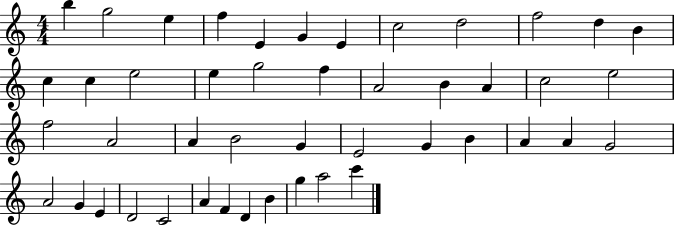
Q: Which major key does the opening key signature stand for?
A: C major